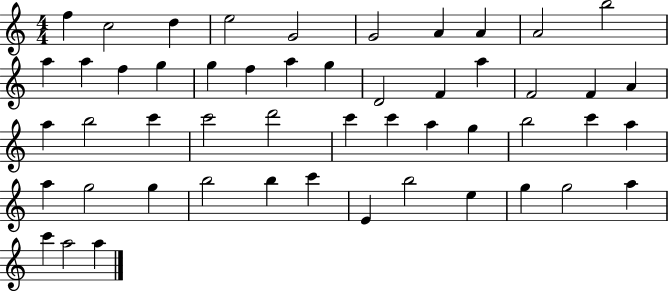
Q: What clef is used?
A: treble